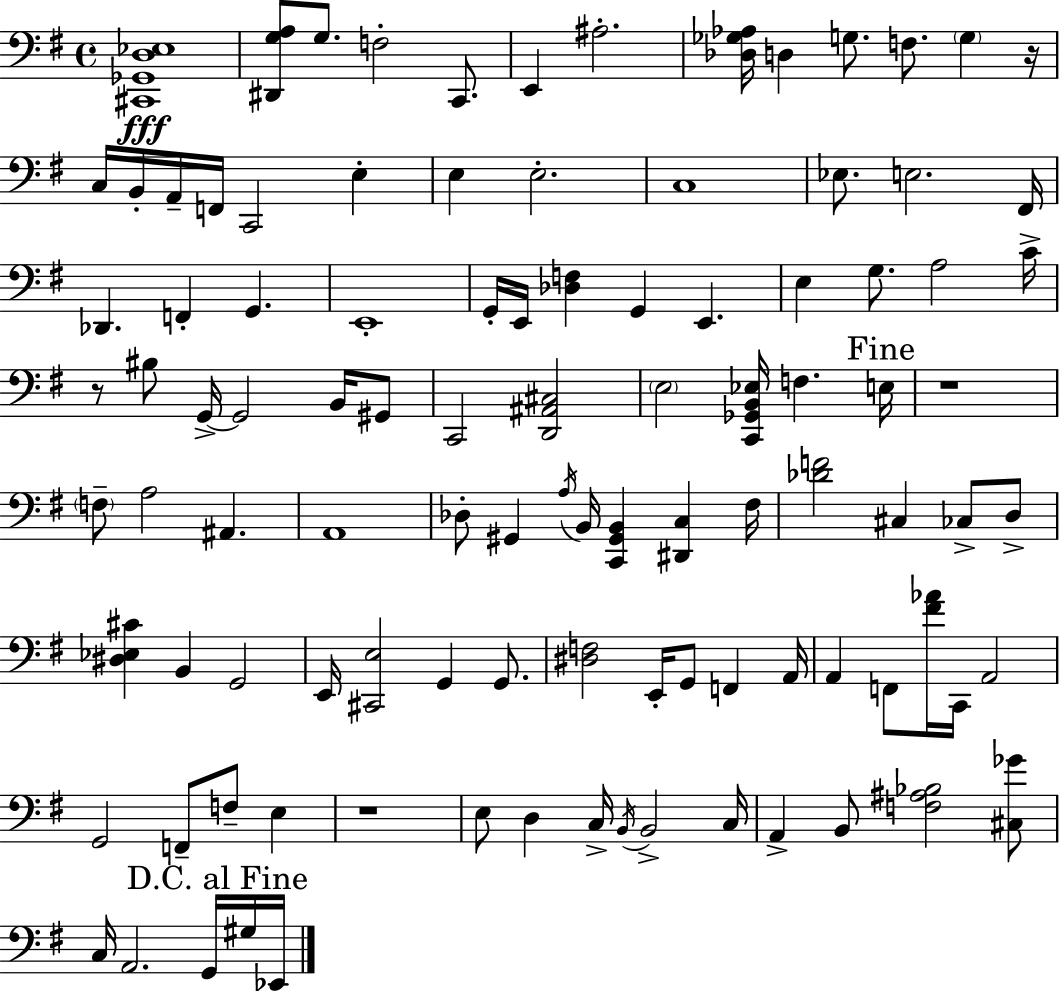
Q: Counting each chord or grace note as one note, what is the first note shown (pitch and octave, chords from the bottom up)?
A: [C#2,Gb2,D3,Eb3]